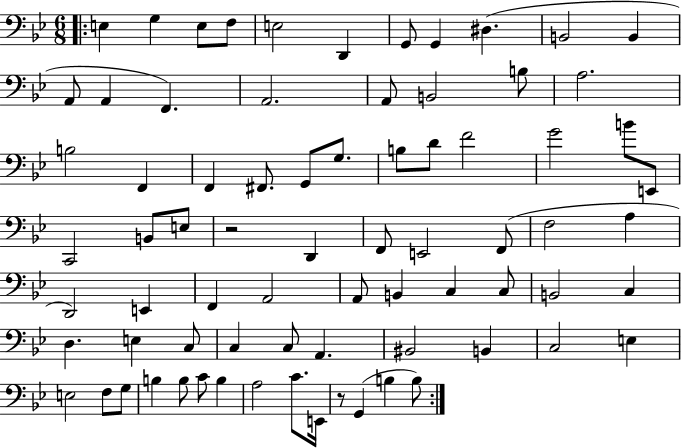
{
  \clef bass
  \numericTimeSignature
  \time 6/8
  \key bes \major
  \repeat volta 2 { \bar ".|:" e4 g4 e8 f8 | e2 d,4 | g,8 g,4 dis4.( | b,2 b,4 | \break a,8 a,4 f,4.) | a,2. | a,8 b,2 b8 | a2. | \break b2 f,4 | f,4 fis,8. g,8 g8. | b8 d'8 f'2 | g'2 b'8 e,8 | \break c,2 b,8 e8 | r2 d,4 | f,8 e,2 f,8( | f2 a4 | \break d,2) e,4 | f,4 a,2 | a,8 b,4 c4 c8 | b,2 c4 | \break d4. e4 c8 | c4 c8 a,4. | bis,2 b,4 | c2 e4 | \break e2 f8 g8 | b4 b8 c'8 b4 | a2 c'8. e,16 | r8 g,4( b4 b8) | \break }
}